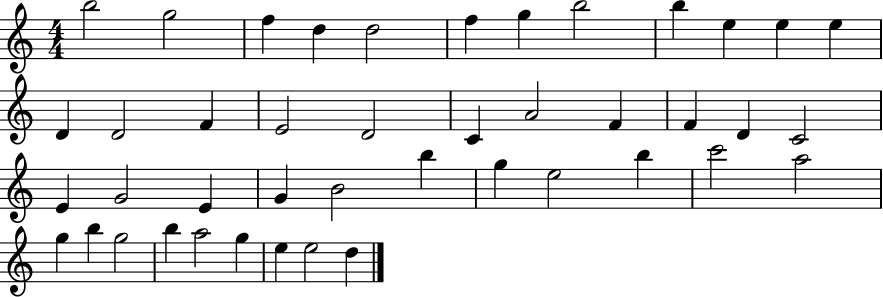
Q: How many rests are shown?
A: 0